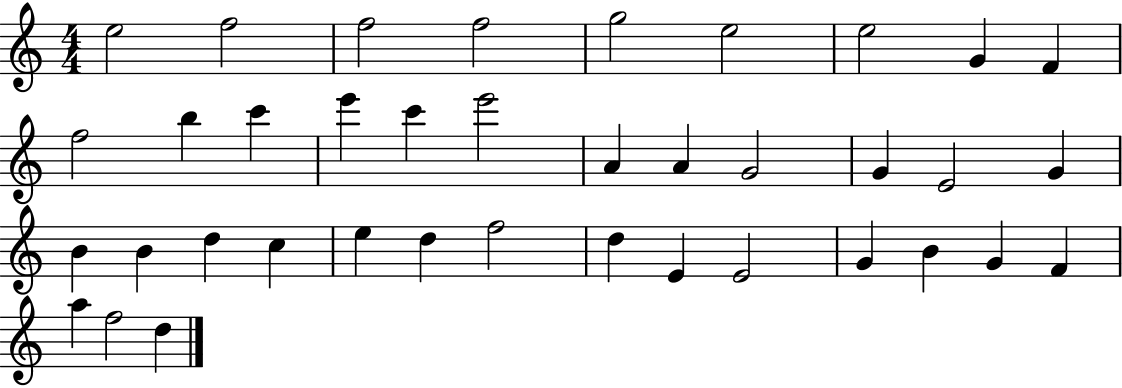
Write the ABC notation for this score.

X:1
T:
M:4/4
L:1/8
K:C
e4 f4 | f4 f4 | g4 e4 | e4 G2 F2 |
f4 b2 c'2 | e'2 c'2 e'4 | A2 A2 G4 | G2 E4 G2 |
B2 B2 d2 c2 | e2 d2 f4 | d2 E2 E4 | G2 B2 G2 F2 |
a2 f4 d2 |]